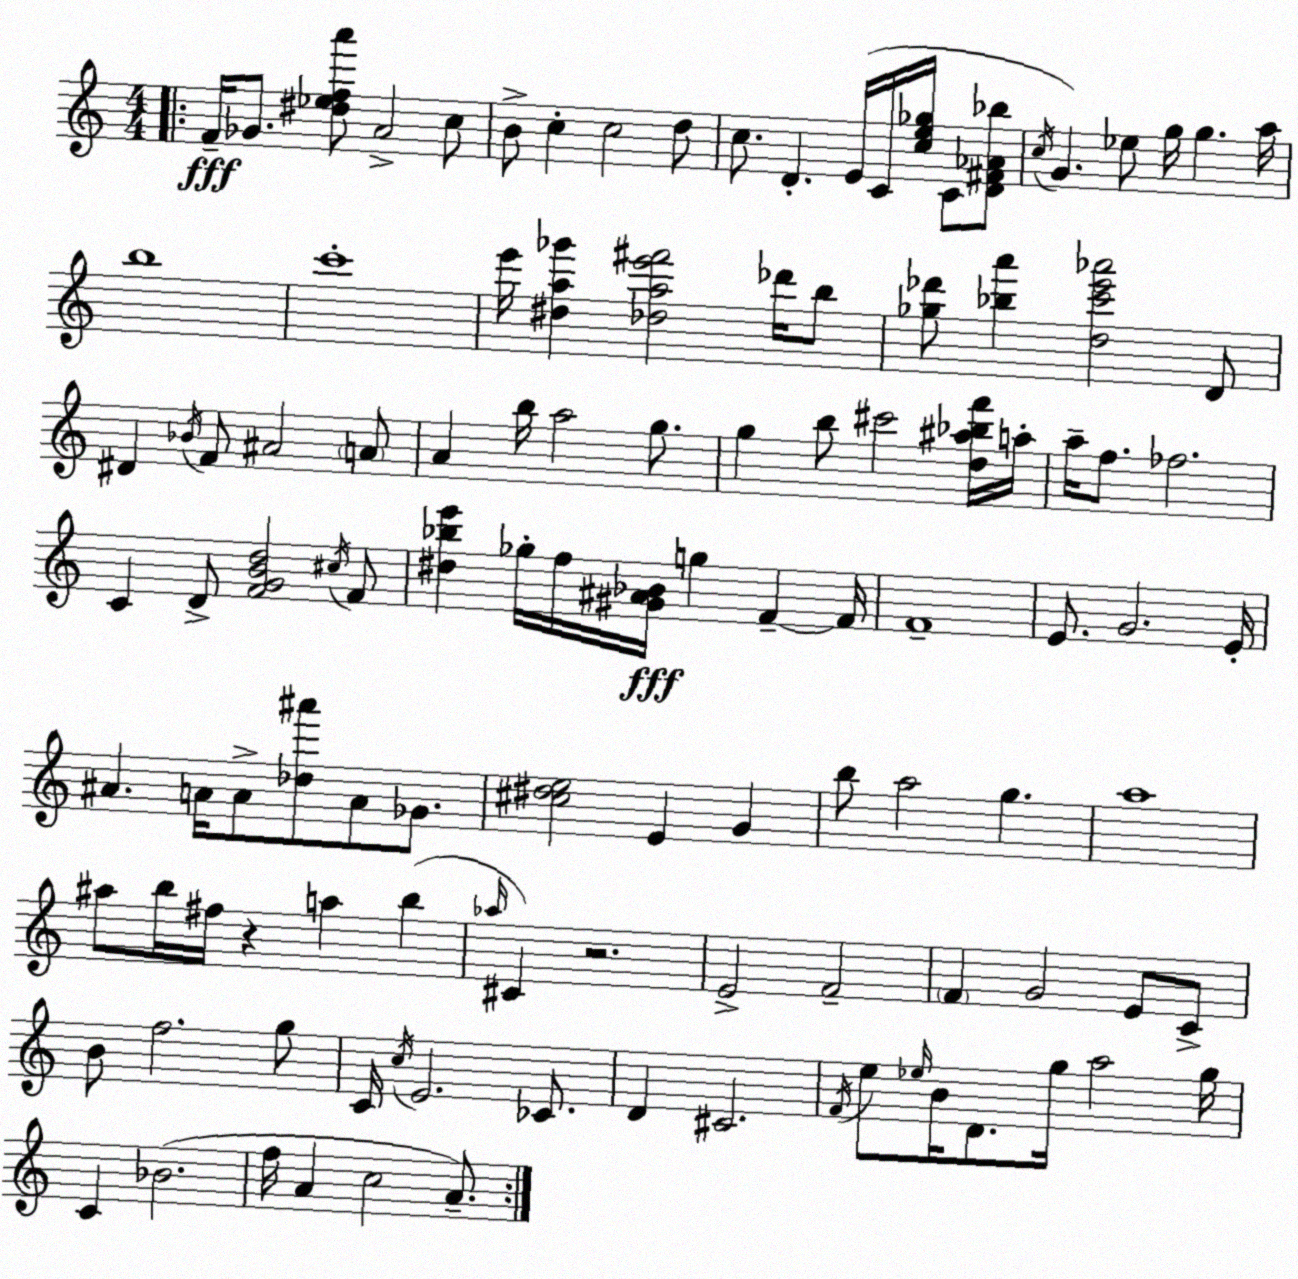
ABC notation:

X:1
T:
M:4/4
L:1/8
K:Am
|: !fff!!tenuto!F/2 _G3/2 [^d_efa'] !accent!A4 c | !accent!B .c2 c4 d | c3/2 .D3 (E/2 C/2 [ce_g]/2 C [D^F_A_b] | {/c/2} G3) _e g/2 g3 a/2 |
b8 | .c'8 | e'/2 [^da_g']2 [_dae'^f']4 _d'/2 b | [_g_d'] [_ba']2 [=dc'e'_a']4 =D |
^D2 {/_B/2} F ^A4 =A | A2 b/2 a4 g3/2 | g2 b ^c'4 [d^a_bf']/2 .=a/2 | !tenuto!a/2 f3/2 _f6 |
C2 !accent!D [FGBd]4 {/^c/2} F | [^d_be']2 ._g/2 f/2 !fff![^G^A_B]/2 =g2 !tenuto!F2- F/2 | !tenuto!F8 | E3/2 G6 .E/2 |
^A3 =A/2 !accent!=A [_d^a'] =A _G3/2 | [^c^de]4 E2 G2 | b a4 g3 | a8 |
^a b/2 ^f/2 z2 =a2 (b2 | {_a/2} ^C2) z6 | !accent!E4 !tenuto!F4 | F2 G4 E !accent!C |
B f6 g | C/2 {/c/2} E6 _C3/2 | D2 ^C6 | {/F/2} e {_e/2} B/2 D3/2 g/2 a4 g/2 |
C2 (_B6 | f/2 A2 c4 !tenuto!A3/2) :|